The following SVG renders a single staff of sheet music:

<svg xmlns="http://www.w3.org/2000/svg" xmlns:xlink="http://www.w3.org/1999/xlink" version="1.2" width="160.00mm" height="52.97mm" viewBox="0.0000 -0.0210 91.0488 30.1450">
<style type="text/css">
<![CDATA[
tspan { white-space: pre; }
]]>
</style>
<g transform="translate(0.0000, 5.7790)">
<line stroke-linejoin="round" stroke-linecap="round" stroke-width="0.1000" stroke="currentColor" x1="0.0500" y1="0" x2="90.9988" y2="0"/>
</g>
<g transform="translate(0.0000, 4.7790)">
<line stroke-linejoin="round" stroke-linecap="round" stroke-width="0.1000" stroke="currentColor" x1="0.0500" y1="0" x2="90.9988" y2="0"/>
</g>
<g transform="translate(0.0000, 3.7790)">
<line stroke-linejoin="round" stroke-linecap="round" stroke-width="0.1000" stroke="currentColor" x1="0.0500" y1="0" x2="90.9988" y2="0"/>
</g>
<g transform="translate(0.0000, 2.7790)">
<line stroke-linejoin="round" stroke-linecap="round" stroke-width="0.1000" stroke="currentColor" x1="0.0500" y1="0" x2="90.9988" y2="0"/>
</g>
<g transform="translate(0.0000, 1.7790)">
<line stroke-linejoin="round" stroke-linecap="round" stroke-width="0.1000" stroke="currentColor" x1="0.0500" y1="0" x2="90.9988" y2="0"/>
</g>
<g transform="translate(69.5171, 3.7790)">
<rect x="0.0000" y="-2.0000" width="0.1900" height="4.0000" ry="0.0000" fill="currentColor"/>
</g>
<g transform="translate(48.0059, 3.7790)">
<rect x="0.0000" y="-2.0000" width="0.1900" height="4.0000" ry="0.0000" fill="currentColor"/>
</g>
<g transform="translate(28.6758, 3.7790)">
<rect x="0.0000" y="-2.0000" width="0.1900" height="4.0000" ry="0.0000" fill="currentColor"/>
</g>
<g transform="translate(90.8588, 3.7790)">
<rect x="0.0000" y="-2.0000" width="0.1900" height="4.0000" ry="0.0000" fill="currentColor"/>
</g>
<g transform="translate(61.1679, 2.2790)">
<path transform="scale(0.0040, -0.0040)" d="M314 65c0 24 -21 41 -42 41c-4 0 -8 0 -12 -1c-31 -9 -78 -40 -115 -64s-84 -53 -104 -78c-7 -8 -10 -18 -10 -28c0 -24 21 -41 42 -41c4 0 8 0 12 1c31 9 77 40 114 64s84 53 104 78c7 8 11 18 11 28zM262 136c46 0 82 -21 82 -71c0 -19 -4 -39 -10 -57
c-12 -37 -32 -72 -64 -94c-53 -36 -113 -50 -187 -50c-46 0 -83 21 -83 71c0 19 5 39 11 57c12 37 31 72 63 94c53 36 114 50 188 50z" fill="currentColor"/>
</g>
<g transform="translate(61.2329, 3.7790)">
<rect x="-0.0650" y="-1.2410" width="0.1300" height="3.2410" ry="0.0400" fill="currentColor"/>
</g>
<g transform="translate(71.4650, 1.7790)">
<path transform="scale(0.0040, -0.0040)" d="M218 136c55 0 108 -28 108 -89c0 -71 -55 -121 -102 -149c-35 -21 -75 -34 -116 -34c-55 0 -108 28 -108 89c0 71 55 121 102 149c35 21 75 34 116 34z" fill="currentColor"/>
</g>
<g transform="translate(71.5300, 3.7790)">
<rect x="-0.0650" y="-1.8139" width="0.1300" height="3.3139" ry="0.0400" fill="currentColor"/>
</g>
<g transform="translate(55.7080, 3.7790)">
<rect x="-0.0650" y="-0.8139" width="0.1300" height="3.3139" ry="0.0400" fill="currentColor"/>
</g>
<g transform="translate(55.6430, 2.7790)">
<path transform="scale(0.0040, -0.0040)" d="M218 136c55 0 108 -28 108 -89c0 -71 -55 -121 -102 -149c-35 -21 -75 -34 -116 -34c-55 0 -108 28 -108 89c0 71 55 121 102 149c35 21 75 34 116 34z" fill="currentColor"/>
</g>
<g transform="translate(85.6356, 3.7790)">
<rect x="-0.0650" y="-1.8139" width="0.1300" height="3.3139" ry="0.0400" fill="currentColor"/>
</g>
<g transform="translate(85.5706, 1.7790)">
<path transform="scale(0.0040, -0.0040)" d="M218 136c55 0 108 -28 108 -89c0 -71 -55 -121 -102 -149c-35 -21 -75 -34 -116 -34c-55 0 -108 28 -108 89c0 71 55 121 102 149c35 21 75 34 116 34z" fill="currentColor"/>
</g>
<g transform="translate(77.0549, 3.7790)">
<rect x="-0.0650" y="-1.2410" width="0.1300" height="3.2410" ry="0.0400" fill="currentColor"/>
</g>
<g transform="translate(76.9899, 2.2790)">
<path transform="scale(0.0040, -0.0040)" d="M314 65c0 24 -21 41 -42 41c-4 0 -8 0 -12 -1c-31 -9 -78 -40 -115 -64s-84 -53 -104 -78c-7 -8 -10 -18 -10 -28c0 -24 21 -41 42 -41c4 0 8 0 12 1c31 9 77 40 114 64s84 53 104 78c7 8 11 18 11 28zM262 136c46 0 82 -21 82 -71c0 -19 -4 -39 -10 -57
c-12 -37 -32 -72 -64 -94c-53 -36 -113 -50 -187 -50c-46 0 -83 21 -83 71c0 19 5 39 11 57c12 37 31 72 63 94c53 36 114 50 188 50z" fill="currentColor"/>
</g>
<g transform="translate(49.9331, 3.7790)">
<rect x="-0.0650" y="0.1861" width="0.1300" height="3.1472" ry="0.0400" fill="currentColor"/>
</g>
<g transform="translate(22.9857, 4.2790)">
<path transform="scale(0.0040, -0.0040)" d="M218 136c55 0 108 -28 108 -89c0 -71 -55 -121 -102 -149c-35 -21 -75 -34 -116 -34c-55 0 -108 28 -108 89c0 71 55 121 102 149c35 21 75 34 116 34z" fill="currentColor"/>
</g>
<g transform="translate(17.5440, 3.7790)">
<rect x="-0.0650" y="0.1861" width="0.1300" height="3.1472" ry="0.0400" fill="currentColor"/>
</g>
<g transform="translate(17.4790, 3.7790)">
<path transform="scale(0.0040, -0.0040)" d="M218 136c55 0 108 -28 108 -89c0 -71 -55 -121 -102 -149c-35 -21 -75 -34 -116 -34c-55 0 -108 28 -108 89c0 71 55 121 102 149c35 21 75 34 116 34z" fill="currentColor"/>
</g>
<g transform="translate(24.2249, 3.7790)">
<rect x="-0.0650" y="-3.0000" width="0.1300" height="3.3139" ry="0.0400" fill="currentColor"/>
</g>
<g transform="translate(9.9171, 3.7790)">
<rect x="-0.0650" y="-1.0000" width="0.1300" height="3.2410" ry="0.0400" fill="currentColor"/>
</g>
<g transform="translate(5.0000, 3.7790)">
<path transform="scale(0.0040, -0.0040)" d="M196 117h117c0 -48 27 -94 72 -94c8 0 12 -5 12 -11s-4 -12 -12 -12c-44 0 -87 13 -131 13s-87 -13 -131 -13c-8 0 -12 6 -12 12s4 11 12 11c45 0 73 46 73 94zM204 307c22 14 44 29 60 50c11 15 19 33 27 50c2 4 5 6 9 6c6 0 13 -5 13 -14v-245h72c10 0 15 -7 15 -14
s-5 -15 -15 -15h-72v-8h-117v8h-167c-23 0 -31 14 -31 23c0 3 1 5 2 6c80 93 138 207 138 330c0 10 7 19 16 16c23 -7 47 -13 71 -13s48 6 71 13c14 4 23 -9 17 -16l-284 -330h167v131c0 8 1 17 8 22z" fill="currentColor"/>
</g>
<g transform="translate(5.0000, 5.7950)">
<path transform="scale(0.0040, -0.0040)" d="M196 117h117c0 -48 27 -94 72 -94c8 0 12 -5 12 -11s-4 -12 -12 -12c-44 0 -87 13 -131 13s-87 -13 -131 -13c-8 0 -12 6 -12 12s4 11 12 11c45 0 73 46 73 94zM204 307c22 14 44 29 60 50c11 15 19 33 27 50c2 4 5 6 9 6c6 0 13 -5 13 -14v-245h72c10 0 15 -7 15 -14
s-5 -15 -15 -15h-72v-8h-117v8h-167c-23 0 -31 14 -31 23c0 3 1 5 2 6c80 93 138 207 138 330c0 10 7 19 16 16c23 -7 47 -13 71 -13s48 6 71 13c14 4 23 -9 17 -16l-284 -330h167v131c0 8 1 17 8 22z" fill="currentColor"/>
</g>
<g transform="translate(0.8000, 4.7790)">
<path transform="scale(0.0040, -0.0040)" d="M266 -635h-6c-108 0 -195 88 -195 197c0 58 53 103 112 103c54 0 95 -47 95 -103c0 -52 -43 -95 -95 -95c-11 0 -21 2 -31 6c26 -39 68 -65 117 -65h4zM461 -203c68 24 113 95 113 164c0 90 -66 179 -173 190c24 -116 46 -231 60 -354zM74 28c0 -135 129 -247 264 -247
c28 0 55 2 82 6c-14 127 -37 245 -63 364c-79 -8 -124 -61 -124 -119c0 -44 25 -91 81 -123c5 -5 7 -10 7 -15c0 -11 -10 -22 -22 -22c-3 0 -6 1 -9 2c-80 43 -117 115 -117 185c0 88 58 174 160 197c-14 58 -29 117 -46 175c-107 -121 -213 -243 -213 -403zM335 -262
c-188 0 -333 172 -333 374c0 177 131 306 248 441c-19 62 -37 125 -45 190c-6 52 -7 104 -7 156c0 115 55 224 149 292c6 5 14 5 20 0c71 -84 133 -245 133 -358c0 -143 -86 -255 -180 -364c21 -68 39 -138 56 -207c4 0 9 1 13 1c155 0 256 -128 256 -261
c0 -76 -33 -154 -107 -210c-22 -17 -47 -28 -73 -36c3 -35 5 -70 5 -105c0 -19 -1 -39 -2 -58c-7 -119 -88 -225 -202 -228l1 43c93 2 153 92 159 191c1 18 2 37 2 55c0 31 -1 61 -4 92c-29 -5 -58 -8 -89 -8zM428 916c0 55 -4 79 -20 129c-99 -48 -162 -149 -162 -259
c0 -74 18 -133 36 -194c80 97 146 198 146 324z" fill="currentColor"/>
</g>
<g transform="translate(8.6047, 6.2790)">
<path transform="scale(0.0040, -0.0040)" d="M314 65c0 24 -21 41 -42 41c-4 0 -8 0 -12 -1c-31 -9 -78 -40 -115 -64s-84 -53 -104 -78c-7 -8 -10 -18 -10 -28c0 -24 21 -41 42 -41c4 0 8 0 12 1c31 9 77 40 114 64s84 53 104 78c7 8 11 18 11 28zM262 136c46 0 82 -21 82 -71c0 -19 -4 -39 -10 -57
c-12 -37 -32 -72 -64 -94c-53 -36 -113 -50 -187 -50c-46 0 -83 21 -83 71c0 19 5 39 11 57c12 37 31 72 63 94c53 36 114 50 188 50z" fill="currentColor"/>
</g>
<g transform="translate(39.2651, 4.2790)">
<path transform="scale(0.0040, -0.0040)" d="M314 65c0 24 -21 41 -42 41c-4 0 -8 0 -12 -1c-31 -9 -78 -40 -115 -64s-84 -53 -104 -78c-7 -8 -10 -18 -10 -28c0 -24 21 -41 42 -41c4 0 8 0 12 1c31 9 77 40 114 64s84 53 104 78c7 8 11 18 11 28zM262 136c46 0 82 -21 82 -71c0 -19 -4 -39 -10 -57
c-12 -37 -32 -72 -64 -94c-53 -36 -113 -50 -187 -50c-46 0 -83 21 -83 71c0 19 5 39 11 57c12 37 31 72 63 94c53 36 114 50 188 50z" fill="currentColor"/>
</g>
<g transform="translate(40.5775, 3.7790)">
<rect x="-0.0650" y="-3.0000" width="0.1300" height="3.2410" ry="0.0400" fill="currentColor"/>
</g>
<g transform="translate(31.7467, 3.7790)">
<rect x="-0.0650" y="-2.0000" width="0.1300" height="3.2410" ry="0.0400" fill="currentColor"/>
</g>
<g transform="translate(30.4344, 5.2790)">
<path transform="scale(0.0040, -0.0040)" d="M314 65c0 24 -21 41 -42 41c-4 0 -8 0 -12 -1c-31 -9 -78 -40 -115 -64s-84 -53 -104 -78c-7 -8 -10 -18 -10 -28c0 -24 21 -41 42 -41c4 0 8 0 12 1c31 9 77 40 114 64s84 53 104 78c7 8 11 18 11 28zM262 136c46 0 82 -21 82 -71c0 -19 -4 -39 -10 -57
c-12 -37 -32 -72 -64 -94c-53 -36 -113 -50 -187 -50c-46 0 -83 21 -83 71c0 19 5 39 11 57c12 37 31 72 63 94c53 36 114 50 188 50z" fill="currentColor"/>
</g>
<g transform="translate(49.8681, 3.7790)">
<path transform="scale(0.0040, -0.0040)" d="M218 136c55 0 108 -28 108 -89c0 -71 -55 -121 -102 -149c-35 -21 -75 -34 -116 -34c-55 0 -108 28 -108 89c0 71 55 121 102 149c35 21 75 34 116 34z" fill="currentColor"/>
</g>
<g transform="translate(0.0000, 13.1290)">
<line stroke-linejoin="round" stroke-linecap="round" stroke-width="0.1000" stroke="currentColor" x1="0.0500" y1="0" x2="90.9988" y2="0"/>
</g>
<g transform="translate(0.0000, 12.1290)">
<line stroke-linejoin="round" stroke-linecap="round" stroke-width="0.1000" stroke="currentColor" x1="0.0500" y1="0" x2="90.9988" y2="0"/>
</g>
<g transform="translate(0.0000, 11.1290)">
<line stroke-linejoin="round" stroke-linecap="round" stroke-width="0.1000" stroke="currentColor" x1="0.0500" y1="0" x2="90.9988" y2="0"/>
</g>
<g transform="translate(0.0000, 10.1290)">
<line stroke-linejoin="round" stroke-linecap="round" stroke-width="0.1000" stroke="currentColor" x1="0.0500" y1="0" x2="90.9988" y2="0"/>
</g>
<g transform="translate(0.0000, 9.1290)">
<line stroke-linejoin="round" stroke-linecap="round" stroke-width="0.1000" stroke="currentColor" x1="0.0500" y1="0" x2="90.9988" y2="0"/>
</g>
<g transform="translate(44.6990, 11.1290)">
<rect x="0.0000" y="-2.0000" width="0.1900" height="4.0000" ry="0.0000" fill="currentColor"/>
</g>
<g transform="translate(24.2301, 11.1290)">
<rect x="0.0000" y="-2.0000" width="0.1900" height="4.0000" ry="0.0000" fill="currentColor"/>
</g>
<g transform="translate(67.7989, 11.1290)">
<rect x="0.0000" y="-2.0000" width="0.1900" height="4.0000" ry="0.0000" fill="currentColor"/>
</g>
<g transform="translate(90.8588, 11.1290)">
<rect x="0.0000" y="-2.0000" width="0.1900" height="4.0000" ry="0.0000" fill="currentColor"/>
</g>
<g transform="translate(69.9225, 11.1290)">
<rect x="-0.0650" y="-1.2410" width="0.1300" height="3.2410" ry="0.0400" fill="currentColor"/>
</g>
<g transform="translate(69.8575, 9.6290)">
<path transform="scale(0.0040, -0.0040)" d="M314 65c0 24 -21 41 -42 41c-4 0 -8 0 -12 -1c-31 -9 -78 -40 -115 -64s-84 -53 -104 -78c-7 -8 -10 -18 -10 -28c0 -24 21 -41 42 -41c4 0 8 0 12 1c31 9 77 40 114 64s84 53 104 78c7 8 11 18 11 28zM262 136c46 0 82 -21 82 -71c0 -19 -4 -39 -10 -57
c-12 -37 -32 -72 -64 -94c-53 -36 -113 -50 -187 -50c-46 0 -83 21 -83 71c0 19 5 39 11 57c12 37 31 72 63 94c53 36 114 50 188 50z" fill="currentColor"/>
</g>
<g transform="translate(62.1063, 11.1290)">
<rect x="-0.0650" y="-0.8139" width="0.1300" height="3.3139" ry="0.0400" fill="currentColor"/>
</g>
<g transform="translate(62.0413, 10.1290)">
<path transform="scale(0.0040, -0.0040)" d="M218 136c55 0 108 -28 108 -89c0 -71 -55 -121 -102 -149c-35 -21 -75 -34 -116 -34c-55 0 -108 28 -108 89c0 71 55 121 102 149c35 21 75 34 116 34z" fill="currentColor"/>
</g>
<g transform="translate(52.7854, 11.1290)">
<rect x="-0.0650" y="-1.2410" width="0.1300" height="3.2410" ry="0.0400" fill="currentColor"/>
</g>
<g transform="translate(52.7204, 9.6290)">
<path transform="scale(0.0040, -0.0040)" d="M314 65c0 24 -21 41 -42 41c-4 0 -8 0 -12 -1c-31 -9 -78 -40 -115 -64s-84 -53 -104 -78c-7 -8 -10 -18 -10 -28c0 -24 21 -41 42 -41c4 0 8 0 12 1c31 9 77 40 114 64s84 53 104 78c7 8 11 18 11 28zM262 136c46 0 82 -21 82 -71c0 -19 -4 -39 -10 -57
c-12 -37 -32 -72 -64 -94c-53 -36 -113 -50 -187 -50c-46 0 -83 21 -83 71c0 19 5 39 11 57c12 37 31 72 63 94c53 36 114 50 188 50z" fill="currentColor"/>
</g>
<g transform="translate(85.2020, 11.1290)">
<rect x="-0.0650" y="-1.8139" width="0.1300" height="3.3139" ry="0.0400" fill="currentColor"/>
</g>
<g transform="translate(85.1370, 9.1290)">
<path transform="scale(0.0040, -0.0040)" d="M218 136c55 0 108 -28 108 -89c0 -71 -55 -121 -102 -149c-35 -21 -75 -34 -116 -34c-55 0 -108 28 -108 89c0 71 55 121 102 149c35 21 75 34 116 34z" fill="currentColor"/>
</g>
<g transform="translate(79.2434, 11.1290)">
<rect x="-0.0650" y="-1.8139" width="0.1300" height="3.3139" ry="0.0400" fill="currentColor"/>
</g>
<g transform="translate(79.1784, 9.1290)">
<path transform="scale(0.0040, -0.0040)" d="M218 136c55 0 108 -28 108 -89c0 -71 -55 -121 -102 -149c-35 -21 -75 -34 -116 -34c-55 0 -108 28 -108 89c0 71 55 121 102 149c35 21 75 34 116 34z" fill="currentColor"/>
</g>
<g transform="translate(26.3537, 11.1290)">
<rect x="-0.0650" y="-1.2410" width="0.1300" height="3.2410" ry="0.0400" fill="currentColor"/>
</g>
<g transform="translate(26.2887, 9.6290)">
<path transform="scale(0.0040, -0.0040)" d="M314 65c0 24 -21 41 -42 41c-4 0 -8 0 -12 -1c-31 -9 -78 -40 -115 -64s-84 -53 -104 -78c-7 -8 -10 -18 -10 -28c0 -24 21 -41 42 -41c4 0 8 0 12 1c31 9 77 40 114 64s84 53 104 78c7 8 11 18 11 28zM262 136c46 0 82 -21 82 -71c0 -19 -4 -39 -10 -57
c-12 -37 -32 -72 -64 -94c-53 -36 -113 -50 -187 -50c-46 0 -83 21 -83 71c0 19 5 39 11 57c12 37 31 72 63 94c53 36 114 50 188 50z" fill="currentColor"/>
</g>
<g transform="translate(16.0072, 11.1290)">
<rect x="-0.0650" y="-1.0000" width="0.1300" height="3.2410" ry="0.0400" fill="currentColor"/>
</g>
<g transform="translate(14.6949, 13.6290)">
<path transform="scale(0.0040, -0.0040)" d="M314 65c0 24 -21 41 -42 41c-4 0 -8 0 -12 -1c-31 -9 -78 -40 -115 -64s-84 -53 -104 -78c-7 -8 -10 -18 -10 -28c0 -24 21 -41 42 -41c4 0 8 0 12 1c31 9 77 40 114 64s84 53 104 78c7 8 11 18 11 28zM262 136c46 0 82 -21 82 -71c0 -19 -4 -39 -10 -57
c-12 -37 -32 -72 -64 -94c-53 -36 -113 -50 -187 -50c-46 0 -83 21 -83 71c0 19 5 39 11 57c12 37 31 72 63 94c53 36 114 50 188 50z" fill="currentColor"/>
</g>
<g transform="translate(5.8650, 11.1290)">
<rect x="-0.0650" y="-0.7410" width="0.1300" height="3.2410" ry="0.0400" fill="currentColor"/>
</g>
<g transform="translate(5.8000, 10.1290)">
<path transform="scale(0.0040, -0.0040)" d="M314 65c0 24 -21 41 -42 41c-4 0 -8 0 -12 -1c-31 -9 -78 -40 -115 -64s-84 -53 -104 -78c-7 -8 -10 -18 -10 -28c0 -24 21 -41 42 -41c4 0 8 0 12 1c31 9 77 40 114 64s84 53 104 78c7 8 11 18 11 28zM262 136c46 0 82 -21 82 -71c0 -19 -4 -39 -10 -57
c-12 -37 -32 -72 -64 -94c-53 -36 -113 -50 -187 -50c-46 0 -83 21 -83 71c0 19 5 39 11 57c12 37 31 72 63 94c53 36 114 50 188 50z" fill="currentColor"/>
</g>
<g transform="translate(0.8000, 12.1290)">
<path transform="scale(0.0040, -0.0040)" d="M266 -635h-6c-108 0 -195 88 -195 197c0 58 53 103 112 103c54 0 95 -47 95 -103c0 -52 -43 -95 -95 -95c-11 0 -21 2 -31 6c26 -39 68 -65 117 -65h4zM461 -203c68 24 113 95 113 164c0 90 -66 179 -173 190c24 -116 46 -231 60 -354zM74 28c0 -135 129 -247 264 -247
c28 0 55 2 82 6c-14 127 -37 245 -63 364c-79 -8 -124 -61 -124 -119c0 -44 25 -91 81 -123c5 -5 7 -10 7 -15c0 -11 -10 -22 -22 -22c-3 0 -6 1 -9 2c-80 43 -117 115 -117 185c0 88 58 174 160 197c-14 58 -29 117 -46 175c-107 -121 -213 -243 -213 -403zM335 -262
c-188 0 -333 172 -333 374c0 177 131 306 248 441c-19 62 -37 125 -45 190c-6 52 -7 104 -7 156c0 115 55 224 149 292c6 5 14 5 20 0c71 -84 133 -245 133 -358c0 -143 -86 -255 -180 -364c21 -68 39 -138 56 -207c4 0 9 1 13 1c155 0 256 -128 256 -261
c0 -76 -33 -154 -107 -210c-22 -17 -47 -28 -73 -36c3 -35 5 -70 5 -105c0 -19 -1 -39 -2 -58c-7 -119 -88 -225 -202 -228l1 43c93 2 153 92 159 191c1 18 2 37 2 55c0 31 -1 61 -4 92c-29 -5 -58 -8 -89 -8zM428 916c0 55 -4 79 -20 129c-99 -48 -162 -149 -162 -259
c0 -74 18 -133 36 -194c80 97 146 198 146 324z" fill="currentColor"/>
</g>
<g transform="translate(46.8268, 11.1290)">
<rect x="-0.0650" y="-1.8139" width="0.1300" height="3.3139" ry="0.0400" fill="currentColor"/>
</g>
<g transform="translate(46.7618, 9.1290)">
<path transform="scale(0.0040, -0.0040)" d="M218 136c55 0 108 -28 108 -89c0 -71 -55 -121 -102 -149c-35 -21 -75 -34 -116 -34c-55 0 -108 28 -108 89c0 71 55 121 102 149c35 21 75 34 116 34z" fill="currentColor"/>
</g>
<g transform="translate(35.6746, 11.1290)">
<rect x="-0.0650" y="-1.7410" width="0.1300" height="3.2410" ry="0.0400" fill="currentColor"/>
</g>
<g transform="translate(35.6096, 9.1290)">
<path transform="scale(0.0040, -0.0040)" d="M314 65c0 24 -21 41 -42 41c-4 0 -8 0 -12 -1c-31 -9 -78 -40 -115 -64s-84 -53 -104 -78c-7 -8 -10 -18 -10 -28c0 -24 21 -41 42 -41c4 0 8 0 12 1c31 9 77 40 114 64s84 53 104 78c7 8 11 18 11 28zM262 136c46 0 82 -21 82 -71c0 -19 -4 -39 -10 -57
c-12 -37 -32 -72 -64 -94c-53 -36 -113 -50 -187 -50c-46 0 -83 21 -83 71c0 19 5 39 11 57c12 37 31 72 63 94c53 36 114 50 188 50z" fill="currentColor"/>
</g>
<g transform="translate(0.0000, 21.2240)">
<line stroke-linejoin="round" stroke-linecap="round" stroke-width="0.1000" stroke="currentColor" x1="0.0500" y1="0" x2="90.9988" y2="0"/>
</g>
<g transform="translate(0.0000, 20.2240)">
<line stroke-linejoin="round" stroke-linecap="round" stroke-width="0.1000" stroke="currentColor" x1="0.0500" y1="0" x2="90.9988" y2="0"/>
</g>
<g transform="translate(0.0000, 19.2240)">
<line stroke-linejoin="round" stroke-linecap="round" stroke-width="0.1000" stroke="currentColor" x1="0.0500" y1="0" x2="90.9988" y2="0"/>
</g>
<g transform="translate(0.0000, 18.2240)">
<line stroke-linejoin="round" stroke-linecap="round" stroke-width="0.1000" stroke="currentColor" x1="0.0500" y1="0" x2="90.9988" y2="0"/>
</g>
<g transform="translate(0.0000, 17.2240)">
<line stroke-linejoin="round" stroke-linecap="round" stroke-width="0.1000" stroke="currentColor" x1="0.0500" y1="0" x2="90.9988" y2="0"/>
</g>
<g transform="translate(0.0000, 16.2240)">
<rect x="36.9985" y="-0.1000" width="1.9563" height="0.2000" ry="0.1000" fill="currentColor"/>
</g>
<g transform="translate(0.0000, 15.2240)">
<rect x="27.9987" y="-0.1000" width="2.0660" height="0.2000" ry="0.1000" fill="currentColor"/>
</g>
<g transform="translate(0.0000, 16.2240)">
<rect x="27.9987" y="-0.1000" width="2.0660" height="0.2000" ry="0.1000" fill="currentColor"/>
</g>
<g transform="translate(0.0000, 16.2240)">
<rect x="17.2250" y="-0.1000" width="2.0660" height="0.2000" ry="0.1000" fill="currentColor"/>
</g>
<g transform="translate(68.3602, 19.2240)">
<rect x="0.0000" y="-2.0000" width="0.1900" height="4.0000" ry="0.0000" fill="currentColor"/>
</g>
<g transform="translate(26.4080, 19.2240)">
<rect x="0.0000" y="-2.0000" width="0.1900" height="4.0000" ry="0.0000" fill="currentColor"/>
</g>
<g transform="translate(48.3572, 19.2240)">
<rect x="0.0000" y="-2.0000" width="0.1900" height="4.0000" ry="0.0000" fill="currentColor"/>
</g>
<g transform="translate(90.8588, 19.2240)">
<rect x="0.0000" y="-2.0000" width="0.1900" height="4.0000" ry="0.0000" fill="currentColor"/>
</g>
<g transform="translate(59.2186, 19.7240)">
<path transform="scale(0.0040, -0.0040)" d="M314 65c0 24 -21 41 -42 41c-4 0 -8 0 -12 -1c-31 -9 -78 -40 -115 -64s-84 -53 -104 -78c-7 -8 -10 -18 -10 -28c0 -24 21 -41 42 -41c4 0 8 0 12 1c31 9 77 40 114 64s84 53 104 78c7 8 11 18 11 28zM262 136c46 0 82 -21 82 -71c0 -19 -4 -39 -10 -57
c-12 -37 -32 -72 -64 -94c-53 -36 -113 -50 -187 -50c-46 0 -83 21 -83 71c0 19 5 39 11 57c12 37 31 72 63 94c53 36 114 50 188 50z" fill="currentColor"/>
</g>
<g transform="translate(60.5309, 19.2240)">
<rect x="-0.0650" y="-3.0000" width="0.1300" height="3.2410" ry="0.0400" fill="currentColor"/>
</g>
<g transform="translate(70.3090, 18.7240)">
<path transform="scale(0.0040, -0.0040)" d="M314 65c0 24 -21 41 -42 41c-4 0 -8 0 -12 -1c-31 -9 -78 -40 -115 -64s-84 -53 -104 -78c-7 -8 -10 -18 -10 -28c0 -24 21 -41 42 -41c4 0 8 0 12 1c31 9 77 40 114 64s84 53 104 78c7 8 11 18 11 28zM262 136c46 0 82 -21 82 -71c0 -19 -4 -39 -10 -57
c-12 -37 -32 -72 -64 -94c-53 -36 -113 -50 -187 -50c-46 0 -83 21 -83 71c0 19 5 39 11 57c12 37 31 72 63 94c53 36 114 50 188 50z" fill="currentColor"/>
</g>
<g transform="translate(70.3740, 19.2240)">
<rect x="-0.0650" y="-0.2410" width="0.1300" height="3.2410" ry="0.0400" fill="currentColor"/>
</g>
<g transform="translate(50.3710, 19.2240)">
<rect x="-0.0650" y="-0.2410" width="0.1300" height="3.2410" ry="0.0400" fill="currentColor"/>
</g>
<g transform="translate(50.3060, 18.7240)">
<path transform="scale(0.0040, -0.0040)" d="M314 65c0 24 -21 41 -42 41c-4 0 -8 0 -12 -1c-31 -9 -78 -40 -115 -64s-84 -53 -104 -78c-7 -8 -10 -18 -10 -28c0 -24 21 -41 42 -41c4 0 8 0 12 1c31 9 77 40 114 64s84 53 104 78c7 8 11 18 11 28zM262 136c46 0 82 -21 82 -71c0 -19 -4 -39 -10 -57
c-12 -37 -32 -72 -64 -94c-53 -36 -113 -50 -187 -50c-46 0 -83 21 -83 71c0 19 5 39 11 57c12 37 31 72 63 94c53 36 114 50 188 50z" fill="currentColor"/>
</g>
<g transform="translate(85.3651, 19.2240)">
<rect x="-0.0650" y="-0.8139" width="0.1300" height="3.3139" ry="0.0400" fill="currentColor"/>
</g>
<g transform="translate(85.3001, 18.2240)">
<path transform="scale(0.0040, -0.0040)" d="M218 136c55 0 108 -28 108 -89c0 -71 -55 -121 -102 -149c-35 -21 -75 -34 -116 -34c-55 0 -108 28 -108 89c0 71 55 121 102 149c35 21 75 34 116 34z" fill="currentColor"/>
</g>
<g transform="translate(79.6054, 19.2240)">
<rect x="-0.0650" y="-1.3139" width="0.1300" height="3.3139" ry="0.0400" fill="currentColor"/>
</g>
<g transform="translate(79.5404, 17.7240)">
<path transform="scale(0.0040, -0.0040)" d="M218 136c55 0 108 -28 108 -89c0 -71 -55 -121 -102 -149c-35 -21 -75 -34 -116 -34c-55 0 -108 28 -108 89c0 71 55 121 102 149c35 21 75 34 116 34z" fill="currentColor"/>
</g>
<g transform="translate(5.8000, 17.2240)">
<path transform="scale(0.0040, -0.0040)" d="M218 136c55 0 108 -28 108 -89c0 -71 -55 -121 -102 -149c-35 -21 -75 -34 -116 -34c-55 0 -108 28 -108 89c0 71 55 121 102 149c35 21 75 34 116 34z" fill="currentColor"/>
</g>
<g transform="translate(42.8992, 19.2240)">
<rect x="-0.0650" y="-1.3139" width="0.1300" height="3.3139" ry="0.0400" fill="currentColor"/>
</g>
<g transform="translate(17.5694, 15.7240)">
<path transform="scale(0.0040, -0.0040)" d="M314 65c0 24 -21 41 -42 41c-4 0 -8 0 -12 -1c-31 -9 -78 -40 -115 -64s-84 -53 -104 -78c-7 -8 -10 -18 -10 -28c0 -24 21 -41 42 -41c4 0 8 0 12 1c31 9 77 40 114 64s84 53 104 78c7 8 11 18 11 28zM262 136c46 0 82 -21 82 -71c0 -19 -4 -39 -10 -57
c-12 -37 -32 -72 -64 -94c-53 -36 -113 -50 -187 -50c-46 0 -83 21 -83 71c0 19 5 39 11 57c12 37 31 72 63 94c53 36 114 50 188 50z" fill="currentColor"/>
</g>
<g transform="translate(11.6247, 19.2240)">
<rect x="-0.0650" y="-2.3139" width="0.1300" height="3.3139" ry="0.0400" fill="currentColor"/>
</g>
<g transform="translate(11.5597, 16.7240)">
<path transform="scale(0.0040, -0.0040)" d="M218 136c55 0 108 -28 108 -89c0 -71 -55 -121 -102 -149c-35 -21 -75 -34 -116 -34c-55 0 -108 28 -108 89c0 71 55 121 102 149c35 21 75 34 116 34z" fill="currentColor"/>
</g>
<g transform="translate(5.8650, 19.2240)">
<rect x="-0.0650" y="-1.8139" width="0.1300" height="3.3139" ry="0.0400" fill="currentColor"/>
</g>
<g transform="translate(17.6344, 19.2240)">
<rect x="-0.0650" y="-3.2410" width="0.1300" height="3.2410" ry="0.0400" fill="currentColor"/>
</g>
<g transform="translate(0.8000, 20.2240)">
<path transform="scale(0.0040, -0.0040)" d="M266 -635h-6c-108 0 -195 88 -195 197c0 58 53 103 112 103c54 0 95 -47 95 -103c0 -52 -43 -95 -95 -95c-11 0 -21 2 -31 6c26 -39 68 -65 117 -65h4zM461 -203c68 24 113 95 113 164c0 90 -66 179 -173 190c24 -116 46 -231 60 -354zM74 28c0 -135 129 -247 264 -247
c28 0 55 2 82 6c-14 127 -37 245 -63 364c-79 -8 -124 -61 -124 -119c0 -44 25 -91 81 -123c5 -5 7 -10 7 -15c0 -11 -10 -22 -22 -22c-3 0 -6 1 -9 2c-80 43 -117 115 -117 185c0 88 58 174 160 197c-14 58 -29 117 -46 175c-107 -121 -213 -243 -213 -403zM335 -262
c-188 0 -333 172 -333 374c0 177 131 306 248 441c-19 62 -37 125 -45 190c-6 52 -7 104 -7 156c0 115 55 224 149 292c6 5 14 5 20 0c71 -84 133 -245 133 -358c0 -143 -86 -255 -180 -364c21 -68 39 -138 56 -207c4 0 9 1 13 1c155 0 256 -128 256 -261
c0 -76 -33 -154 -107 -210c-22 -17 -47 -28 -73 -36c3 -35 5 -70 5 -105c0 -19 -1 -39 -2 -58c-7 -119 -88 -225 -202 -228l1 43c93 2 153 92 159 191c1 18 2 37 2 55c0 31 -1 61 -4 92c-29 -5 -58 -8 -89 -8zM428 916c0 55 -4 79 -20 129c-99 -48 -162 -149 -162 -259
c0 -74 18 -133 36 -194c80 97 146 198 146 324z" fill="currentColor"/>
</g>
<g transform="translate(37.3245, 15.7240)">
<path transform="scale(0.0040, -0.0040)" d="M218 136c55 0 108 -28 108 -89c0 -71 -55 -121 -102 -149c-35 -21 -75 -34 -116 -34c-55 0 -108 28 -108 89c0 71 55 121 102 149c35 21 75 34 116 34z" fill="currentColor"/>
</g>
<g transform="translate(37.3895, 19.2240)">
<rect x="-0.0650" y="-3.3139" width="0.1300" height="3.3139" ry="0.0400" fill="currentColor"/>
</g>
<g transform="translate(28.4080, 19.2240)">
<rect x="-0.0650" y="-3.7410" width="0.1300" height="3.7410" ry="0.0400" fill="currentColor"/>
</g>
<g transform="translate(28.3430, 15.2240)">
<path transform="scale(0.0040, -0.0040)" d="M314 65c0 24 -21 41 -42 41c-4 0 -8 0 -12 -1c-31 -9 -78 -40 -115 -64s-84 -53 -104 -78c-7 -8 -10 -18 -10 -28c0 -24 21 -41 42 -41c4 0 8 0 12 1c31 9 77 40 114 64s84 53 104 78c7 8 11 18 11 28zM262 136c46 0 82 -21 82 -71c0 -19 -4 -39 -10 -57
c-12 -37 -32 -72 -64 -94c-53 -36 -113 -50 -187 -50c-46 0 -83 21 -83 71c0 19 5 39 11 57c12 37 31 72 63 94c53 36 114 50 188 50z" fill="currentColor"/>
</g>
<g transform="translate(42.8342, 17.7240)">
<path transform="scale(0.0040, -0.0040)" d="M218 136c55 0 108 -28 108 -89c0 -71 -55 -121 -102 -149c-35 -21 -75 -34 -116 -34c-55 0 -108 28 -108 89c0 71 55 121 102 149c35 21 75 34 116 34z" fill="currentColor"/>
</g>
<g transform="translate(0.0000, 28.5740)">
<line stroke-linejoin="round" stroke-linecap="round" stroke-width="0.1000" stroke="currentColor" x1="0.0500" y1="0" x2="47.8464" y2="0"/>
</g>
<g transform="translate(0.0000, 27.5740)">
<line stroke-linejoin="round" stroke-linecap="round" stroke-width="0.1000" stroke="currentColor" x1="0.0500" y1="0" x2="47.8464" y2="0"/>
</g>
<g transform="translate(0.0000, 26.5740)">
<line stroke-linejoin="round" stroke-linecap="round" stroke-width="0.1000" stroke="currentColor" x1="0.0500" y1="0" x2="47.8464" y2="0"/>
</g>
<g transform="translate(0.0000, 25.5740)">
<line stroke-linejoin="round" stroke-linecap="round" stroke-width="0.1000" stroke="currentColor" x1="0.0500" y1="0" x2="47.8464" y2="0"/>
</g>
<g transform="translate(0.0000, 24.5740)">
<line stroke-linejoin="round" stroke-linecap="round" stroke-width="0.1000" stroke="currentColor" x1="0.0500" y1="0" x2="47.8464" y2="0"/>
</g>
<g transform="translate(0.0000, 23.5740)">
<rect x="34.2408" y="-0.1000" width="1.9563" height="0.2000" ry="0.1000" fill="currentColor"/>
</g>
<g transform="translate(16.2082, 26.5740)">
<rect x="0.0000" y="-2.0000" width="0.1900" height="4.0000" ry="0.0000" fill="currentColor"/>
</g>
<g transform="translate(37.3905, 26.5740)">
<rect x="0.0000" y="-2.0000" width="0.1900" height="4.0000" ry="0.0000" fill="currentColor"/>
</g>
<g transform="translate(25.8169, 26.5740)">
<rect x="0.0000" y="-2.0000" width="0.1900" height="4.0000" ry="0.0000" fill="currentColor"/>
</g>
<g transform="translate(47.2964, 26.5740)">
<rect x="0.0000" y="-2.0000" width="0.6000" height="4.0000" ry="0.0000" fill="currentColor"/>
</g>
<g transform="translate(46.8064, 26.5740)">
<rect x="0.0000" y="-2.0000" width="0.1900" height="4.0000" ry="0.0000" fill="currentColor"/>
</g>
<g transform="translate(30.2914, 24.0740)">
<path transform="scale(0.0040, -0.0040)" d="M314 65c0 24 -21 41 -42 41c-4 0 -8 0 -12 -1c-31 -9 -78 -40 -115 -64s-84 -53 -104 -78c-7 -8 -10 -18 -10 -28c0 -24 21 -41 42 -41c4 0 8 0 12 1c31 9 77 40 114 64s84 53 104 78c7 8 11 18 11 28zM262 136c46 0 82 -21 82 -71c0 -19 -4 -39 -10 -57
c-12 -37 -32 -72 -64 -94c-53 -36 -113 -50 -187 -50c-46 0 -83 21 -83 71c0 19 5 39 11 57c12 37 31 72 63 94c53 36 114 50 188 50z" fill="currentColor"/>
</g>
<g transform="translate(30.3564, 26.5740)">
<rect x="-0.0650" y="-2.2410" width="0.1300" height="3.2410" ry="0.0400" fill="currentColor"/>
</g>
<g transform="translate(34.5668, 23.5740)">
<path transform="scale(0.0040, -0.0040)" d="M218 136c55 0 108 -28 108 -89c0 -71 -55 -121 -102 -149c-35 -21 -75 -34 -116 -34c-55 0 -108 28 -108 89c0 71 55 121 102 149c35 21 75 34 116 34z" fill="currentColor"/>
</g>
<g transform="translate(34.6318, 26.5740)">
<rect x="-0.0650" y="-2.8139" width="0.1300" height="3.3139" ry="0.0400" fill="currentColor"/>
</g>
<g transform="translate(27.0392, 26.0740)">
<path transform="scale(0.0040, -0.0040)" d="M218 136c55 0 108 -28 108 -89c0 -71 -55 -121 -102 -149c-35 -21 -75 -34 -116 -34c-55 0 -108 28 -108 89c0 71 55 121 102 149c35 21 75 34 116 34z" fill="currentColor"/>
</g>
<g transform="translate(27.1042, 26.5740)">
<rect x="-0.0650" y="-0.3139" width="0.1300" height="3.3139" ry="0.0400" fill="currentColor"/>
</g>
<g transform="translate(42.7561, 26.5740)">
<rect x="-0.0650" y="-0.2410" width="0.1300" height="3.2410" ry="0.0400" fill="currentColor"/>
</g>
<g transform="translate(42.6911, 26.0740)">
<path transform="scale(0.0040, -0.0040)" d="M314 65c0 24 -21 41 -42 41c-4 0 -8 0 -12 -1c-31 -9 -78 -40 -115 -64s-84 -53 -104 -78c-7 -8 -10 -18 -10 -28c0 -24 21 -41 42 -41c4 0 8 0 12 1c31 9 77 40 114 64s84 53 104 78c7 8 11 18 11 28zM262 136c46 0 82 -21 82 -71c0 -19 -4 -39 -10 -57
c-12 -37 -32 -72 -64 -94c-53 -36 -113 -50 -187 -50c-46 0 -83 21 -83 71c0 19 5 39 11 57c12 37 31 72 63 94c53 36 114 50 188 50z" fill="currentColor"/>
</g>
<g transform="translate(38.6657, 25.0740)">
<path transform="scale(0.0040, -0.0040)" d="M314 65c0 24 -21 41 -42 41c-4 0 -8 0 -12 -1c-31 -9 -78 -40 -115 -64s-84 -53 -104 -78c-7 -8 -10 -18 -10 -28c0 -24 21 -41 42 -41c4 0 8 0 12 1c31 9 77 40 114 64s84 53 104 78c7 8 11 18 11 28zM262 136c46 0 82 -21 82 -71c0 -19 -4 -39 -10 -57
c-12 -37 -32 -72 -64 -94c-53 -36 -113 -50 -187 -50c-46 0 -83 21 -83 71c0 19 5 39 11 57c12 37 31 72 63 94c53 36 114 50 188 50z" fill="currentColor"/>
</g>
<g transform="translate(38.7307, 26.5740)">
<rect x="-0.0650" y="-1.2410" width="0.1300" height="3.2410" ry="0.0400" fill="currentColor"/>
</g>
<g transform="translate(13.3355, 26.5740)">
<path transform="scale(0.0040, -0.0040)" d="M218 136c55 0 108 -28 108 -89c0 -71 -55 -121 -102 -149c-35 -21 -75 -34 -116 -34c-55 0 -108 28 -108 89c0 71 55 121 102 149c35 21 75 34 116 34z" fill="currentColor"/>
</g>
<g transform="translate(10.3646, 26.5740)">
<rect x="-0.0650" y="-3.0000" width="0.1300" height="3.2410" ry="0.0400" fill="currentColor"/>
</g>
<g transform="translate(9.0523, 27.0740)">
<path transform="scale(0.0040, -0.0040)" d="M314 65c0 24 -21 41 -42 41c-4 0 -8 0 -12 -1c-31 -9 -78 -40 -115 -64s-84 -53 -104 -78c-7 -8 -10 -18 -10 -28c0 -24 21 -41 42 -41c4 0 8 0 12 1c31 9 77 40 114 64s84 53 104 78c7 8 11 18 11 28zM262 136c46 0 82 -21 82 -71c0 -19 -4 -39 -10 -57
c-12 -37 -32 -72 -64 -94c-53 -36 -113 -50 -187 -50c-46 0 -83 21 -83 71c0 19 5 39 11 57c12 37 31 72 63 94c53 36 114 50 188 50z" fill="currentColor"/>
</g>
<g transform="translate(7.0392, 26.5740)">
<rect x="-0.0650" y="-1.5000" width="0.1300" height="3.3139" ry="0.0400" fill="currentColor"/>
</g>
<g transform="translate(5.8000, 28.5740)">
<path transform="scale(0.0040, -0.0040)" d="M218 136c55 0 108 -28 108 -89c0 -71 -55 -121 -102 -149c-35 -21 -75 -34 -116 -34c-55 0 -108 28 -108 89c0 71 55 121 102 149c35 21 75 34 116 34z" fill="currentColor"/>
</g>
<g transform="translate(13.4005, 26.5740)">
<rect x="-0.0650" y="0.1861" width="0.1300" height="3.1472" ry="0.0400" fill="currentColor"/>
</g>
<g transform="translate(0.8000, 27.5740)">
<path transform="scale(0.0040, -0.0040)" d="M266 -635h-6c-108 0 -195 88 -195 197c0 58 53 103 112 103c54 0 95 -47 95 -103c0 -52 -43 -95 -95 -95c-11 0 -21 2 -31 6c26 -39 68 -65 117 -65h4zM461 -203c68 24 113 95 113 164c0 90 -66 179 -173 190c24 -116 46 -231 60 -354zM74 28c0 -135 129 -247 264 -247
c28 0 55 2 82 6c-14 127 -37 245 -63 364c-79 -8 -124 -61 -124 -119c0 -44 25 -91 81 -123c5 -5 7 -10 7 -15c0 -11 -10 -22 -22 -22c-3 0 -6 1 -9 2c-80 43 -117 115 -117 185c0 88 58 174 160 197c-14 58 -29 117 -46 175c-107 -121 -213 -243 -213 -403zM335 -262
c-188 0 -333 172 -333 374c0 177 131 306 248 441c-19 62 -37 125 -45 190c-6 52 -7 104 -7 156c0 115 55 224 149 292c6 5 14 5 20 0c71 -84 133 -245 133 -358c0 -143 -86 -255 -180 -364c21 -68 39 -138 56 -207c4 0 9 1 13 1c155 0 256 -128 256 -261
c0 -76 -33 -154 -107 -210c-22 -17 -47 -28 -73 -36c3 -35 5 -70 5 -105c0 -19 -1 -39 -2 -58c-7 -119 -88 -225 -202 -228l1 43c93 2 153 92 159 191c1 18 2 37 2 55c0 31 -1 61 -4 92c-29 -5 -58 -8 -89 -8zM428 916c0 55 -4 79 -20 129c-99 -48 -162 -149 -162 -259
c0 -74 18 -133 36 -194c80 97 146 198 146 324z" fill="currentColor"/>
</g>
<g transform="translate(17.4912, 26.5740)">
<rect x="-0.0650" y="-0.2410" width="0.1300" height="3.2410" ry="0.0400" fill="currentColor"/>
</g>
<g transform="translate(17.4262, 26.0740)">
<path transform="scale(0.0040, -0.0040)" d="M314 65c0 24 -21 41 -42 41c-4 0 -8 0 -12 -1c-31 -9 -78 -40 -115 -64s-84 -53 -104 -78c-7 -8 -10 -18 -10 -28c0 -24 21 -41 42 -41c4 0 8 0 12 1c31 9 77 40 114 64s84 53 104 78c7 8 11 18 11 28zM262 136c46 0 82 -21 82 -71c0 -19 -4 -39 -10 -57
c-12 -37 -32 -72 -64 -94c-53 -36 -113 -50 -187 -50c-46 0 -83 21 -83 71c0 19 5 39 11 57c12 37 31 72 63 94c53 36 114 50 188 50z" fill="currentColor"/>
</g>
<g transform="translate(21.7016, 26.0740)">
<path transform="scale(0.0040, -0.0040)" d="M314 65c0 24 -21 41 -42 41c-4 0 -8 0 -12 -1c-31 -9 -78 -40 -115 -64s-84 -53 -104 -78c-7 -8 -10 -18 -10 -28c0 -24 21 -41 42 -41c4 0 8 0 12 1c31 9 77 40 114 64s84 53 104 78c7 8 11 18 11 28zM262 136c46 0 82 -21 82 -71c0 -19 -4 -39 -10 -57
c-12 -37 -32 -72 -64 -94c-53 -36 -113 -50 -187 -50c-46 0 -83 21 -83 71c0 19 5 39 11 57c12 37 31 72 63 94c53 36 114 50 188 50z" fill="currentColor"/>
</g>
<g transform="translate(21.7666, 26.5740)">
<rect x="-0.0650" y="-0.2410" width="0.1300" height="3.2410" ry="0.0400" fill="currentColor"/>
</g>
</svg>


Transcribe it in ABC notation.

X:1
T:
M:4/4
L:1/8
K:C
D4 B2 A2 | F4 A4 | B2 d2 e4 | f2 e4 f2 |
d4 D4 | e4 f4 | f2 e4 d2 | e4 f2 f2 |
f2 g2 b4 | c'4 b2 e2 | c4 A4 | c4 e2 d2 |
E2 A4 B2 | c4 c4 | c2 g4 a2 | e4 c4 |]